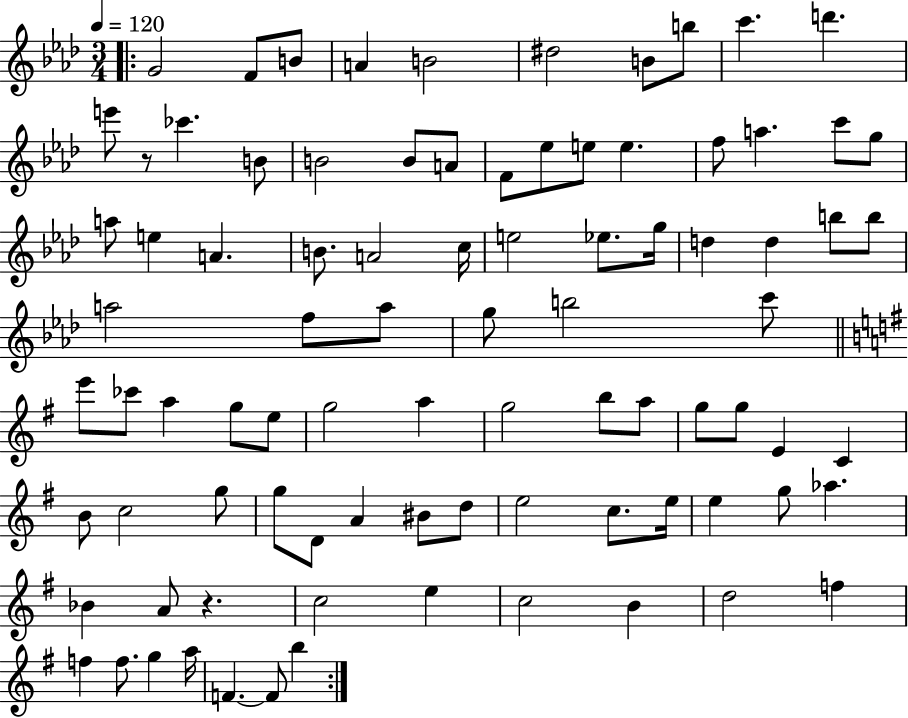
{
  \clef treble
  \numericTimeSignature
  \time 3/4
  \key aes \major
  \tempo 4 = 120
  \repeat volta 2 { \bar ".|:" g'2 f'8 b'8 | a'4 b'2 | dis''2 b'8 b''8 | c'''4. d'''4. | \break e'''8 r8 ces'''4. b'8 | b'2 b'8 a'8 | f'8 ees''8 e''8 e''4. | f''8 a''4. c'''8 g''8 | \break a''8 e''4 a'4. | b'8. a'2 c''16 | e''2 ees''8. g''16 | d''4 d''4 b''8 b''8 | \break a''2 f''8 a''8 | g''8 b''2 c'''8 | \bar "||" \break \key g \major e'''8 ces'''8 a''4 g''8 e''8 | g''2 a''4 | g''2 b''8 a''8 | g''8 g''8 e'4 c'4 | \break b'8 c''2 g''8 | g''8 d'8 a'4 bis'8 d''8 | e''2 c''8. e''16 | e''4 g''8 aes''4. | \break bes'4 a'8 r4. | c''2 e''4 | c''2 b'4 | d''2 f''4 | \break f''4 f''8. g''4 a''16 | f'4.~ f'8 b''4 | }
}